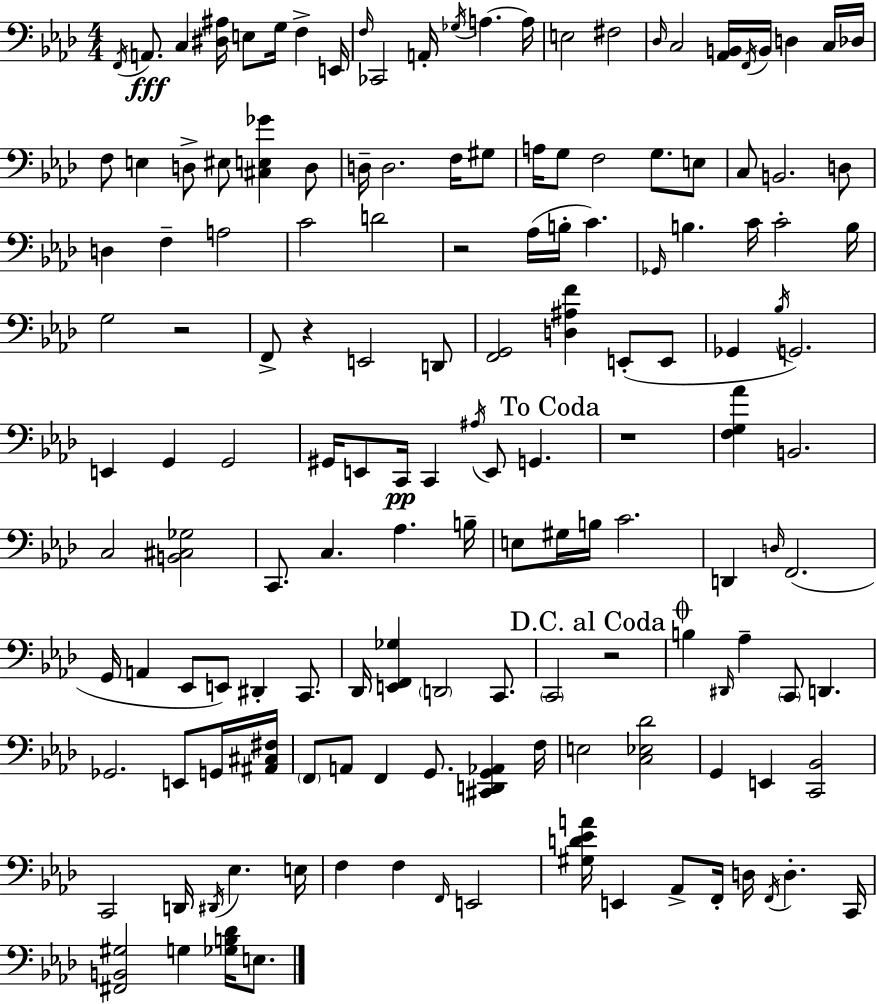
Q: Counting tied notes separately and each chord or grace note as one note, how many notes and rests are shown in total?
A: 148